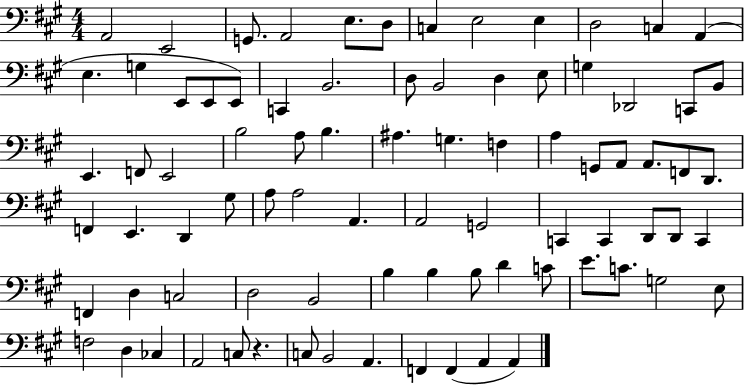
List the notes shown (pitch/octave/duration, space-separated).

A2/h E2/h G2/e. A2/h E3/e. D3/e C3/q E3/h E3/q D3/h C3/q A2/q E3/q. G3/q E2/e E2/e E2/e C2/q B2/h. D3/e B2/h D3/q E3/e G3/q Db2/h C2/e B2/e E2/q. F2/e E2/h B3/h A3/e B3/q. A#3/q. G3/q. F3/q A3/q G2/e A2/e A2/e. F2/e D2/e. F2/q E2/q. D2/q G#3/e A3/e A3/h A2/q. A2/h G2/h C2/q C2/q D2/e D2/e C2/q F2/q D3/q C3/h D3/h B2/h B3/q B3/q B3/e D4/q C4/e E4/e. C4/e. G3/h E3/e F3/h D3/q Cb3/q A2/h C3/e R/q. C3/e B2/h A2/q. F2/q F2/q A2/q A2/q